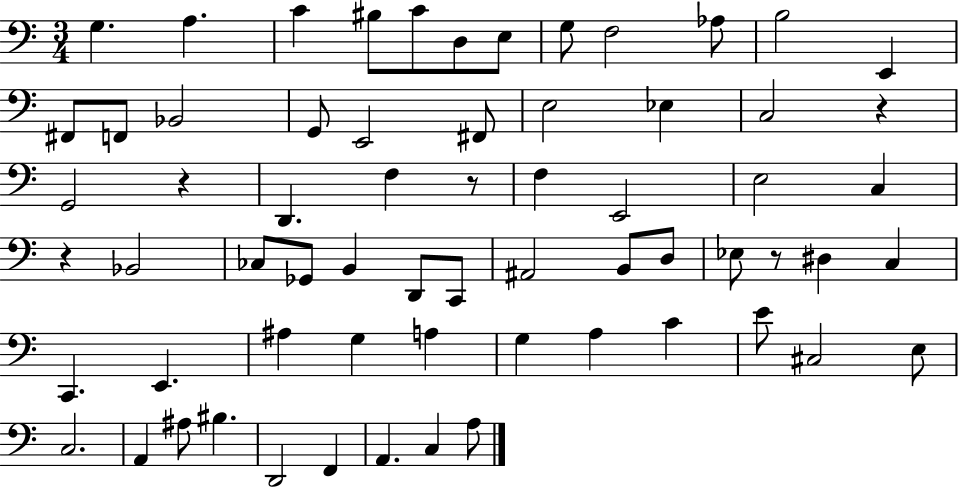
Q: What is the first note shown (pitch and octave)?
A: G3